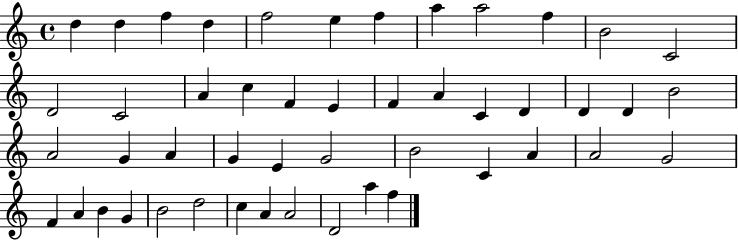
D5/q D5/q F5/q D5/q F5/h E5/q F5/q A5/q A5/h F5/q B4/h C4/h D4/h C4/h A4/q C5/q F4/q E4/q F4/q A4/q C4/q D4/q D4/q D4/q B4/h A4/h G4/q A4/q G4/q E4/q G4/h B4/h C4/q A4/q A4/h G4/h F4/q A4/q B4/q G4/q B4/h D5/h C5/q A4/q A4/h D4/h A5/q F5/q